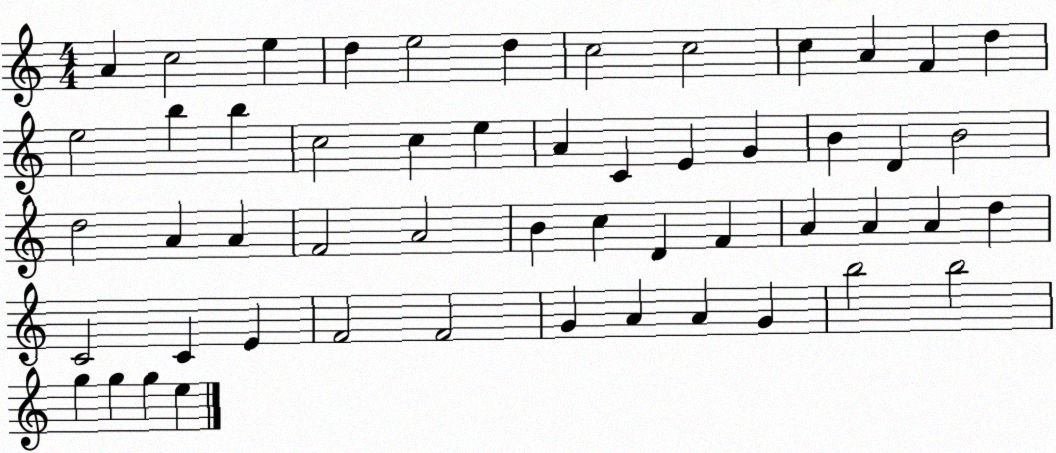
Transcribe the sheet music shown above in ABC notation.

X:1
T:
M:4/4
L:1/8
K:C
A2 c4 e2 | d2 e4 d2 | c4 c4 | c2 A2 F2 d2 |
e4 b2 b2 | c4 c2 e2 | A2 C2 E2 G2 | B2 D2 B4 |
d4 A2 A2 | F4 A4 | B2 c2 D2 F2 | A2 A2 A2 d2 |
C4 C2 E2 | F4 F4 | G2 A2 A2 G2 | b4 b4 |
g2 g2 g2 e2 |]